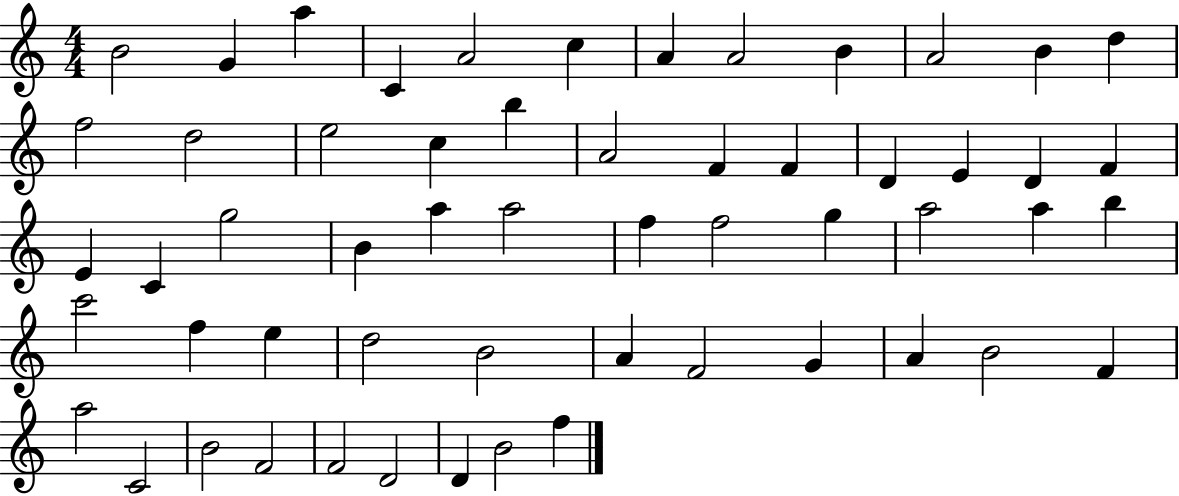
{
  \clef treble
  \numericTimeSignature
  \time 4/4
  \key c \major
  b'2 g'4 a''4 | c'4 a'2 c''4 | a'4 a'2 b'4 | a'2 b'4 d''4 | \break f''2 d''2 | e''2 c''4 b''4 | a'2 f'4 f'4 | d'4 e'4 d'4 f'4 | \break e'4 c'4 g''2 | b'4 a''4 a''2 | f''4 f''2 g''4 | a''2 a''4 b''4 | \break c'''2 f''4 e''4 | d''2 b'2 | a'4 f'2 g'4 | a'4 b'2 f'4 | \break a''2 c'2 | b'2 f'2 | f'2 d'2 | d'4 b'2 f''4 | \break \bar "|."
}